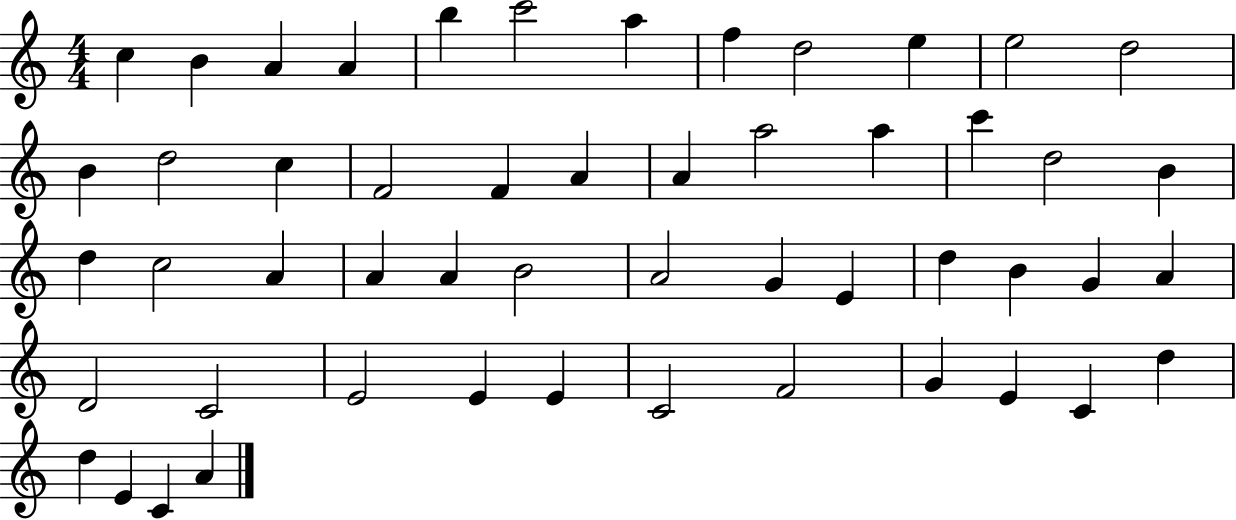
C5/q B4/q A4/q A4/q B5/q C6/h A5/q F5/q D5/h E5/q E5/h D5/h B4/q D5/h C5/q F4/h F4/q A4/q A4/q A5/h A5/q C6/q D5/h B4/q D5/q C5/h A4/q A4/q A4/q B4/h A4/h G4/q E4/q D5/q B4/q G4/q A4/q D4/h C4/h E4/h E4/q E4/q C4/h F4/h G4/q E4/q C4/q D5/q D5/q E4/q C4/q A4/q